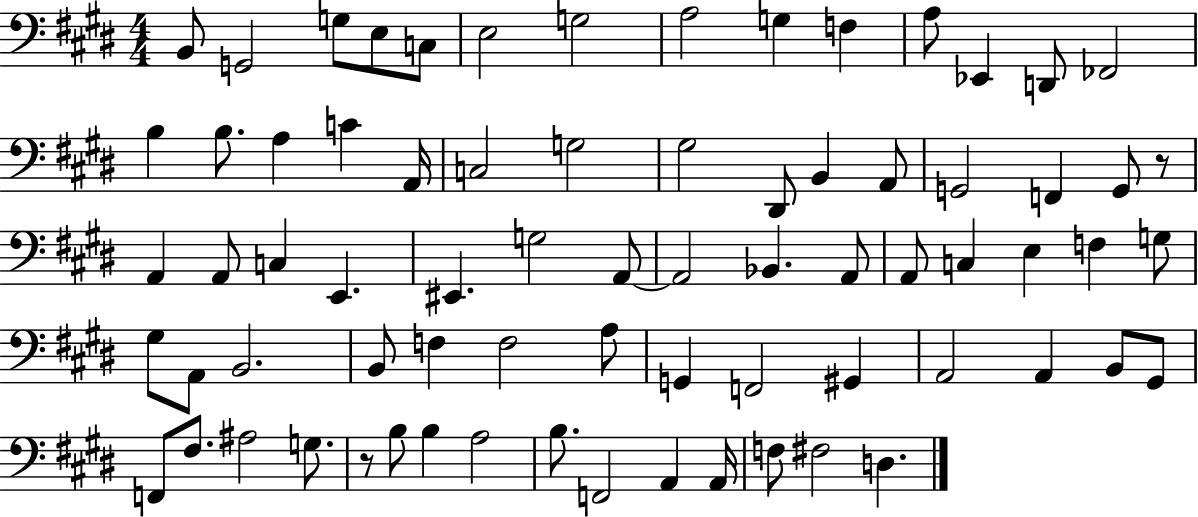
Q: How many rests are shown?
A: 2